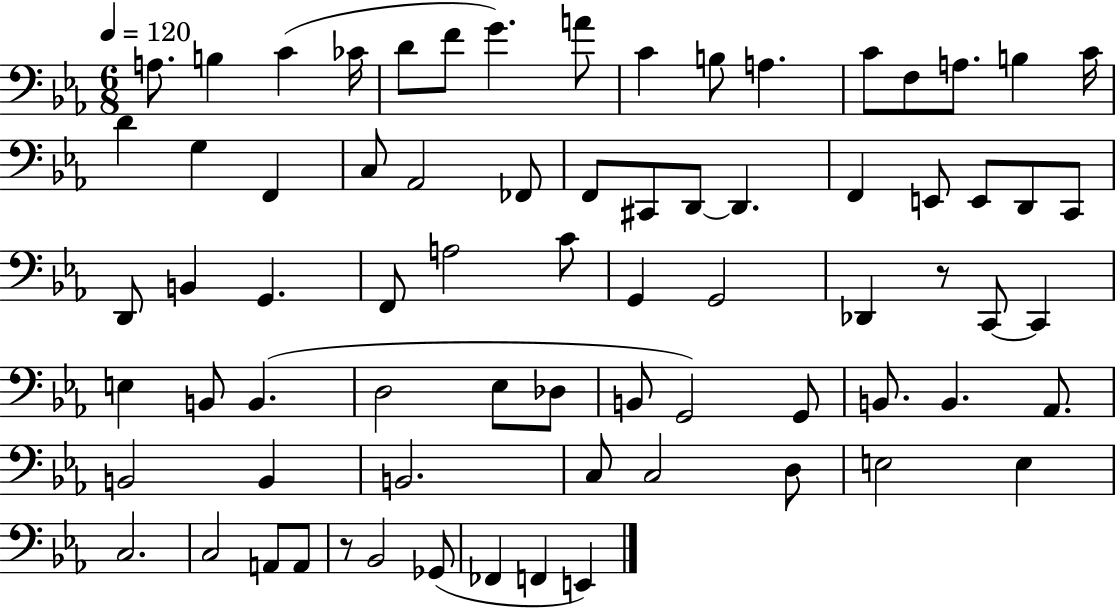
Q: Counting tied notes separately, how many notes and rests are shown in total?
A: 73